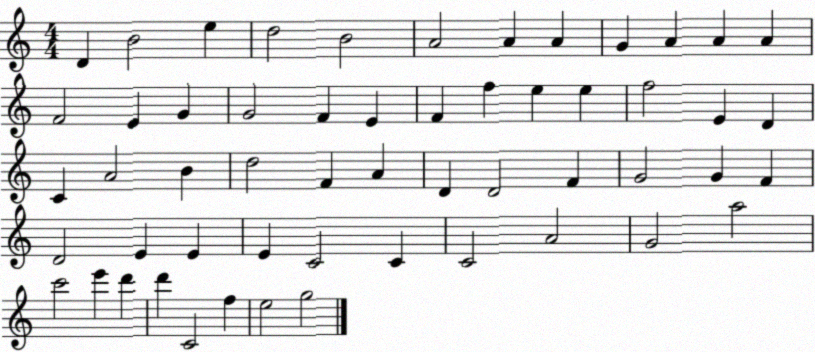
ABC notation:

X:1
T:
M:4/4
L:1/8
K:C
D2 B4 e2 | d4 B4 | A4 A2 A2 | G2 A2 A2 A2 |
F4 E2 G2 | G4 F2 E2 | F2 f2 e2 e2 | f4 E2 D2 |
C2 A4 B2 | d4 F2 A2 | D2 D4 F2 | G4 G2 F2 |
D4 E2 E2 | E2 C4 C2 | C4 A4 | G4 a4 |
c'4 e'2 d'2 | d'2 C4 f2 | e4 g4 |]